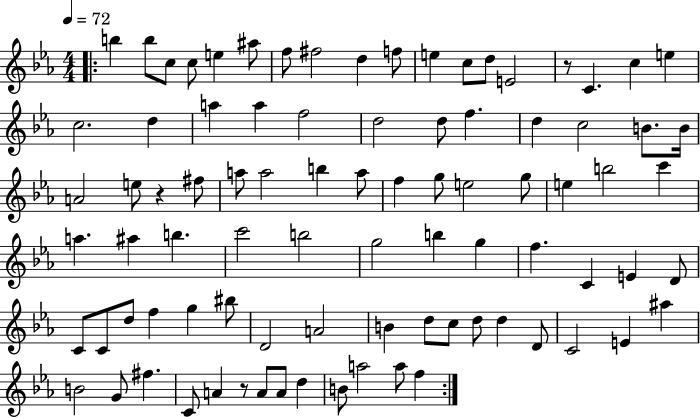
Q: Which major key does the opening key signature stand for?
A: Eb major